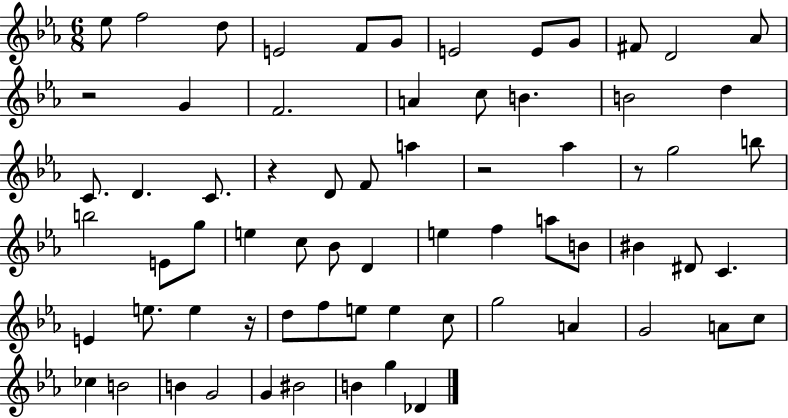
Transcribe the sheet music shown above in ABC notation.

X:1
T:
M:6/8
L:1/8
K:Eb
e f4 d | =E4 F G | =E4 =E G | ^F D4 A |
z4 G2 | F6 | =A2 c =B3 | =B4 d2 |
C3/2 D3 C3/2 | z2 D F =a2 | z4 a2 | z g4 =b |
=b4 =E g | =e2 c B D2 | =e2 f2 =a =B | ^B2 ^D C3 |
=E2 =e3/2 =e2 z/2 | d f =e =e2 c | g4 =A2 | G4 =A c |
_c2 =B4 | =B2 G4 | G2 ^B4 | =B2 g2 _D2 |]